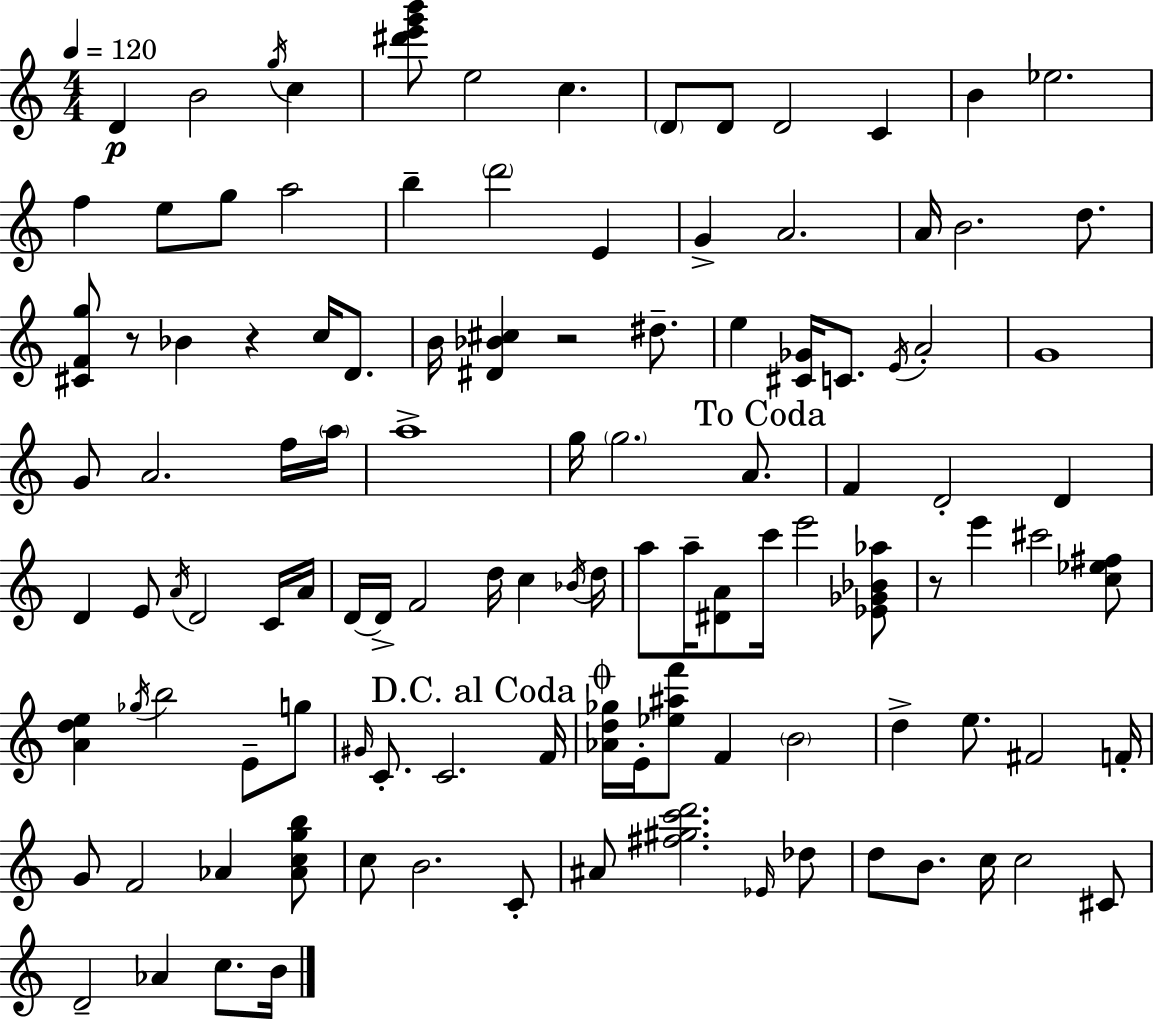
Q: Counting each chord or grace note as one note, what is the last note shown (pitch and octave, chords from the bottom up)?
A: B4